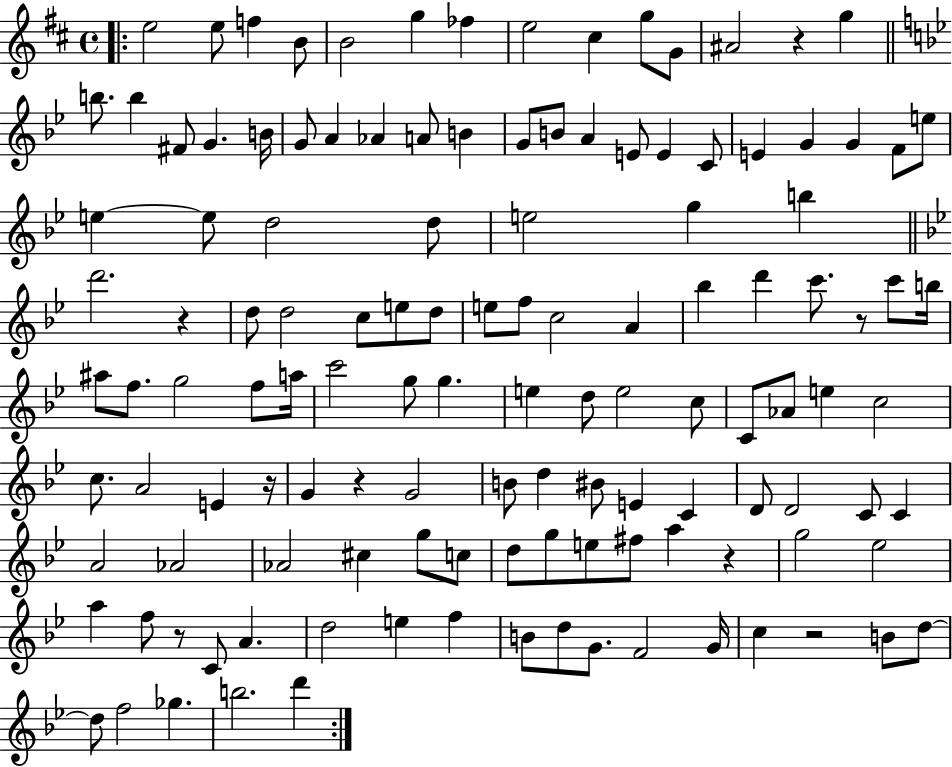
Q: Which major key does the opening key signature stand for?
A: D major